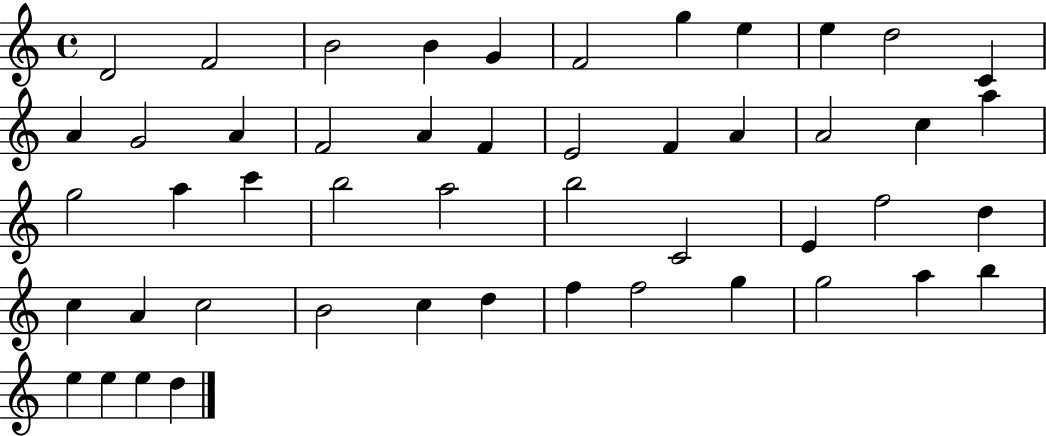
{
  \clef treble
  \time 4/4
  \defaultTimeSignature
  \key c \major
  d'2 f'2 | b'2 b'4 g'4 | f'2 g''4 e''4 | e''4 d''2 c'4 | \break a'4 g'2 a'4 | f'2 a'4 f'4 | e'2 f'4 a'4 | a'2 c''4 a''4 | \break g''2 a''4 c'''4 | b''2 a''2 | b''2 c'2 | e'4 f''2 d''4 | \break c''4 a'4 c''2 | b'2 c''4 d''4 | f''4 f''2 g''4 | g''2 a''4 b''4 | \break e''4 e''4 e''4 d''4 | \bar "|."
}